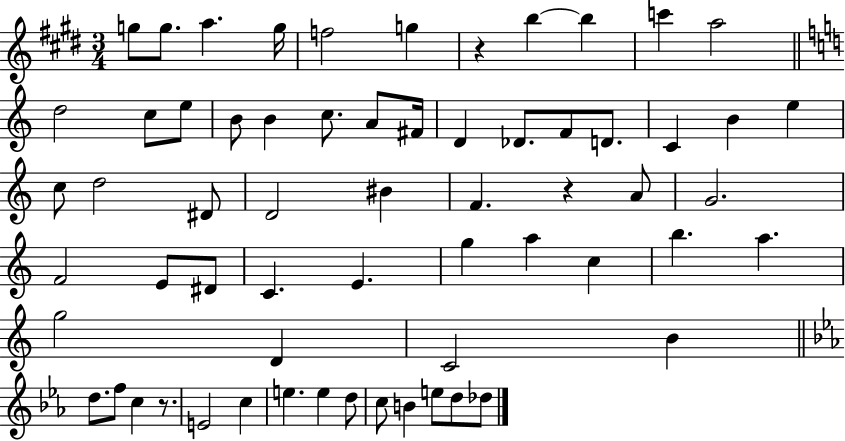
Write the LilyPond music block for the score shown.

{
  \clef treble
  \numericTimeSignature
  \time 3/4
  \key e \major
  g''8 g''8. a''4. g''16 | f''2 g''4 | r4 b''4~ b''4 | c'''4 a''2 | \break \bar "||" \break \key c \major d''2 c''8 e''8 | b'8 b'4 c''8. a'8 fis'16 | d'4 des'8. f'8 d'8. | c'4 b'4 e''4 | \break c''8 d''2 dis'8 | d'2 bis'4 | f'4. r4 a'8 | g'2. | \break f'2 e'8 dis'8 | c'4. e'4. | g''4 a''4 c''4 | b''4. a''4. | \break g''2 d'4 | c'2 b'4 | \bar "||" \break \key ees \major d''8. f''8 c''4 r8. | e'2 c''4 | e''4. e''4 d''8 | c''8 b'4 e''8 d''8 des''8 | \break \bar "|."
}